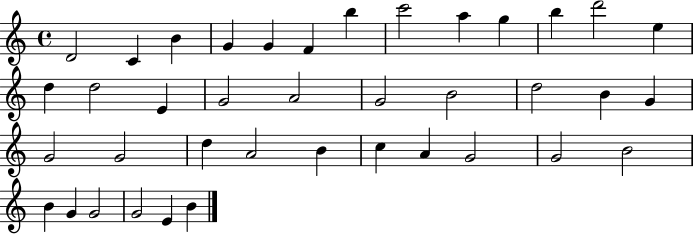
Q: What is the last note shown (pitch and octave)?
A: B4